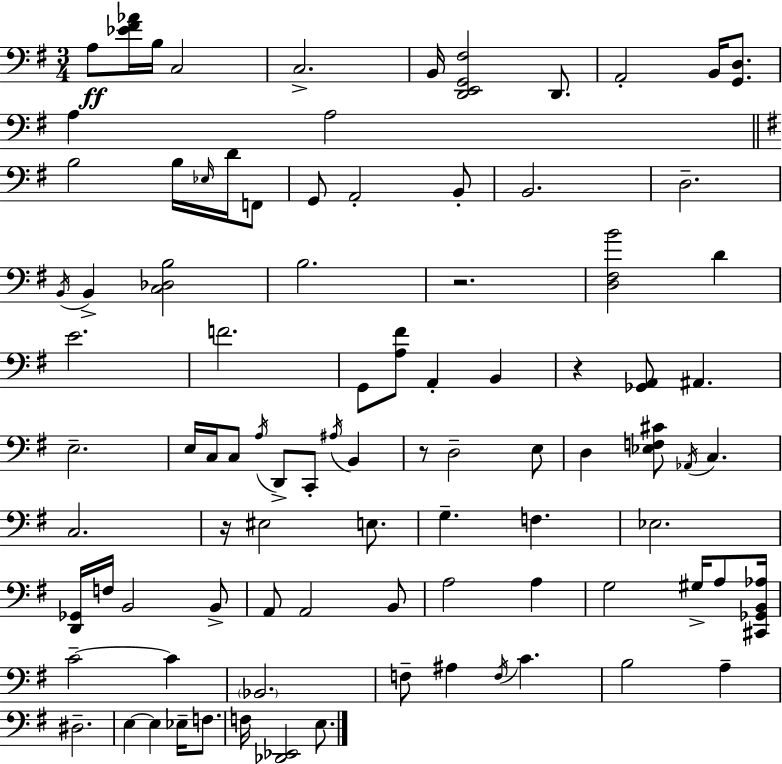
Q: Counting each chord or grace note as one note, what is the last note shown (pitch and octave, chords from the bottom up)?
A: E3